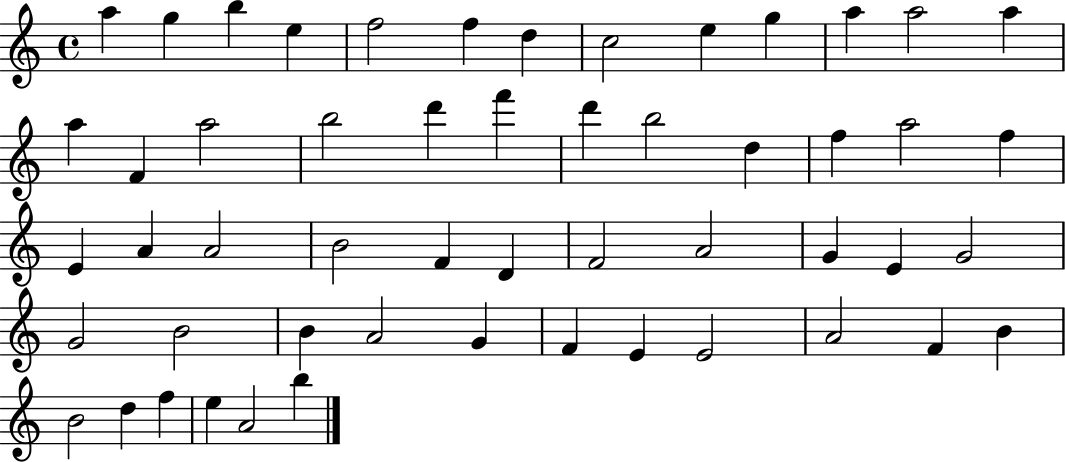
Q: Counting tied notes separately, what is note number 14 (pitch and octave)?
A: A5